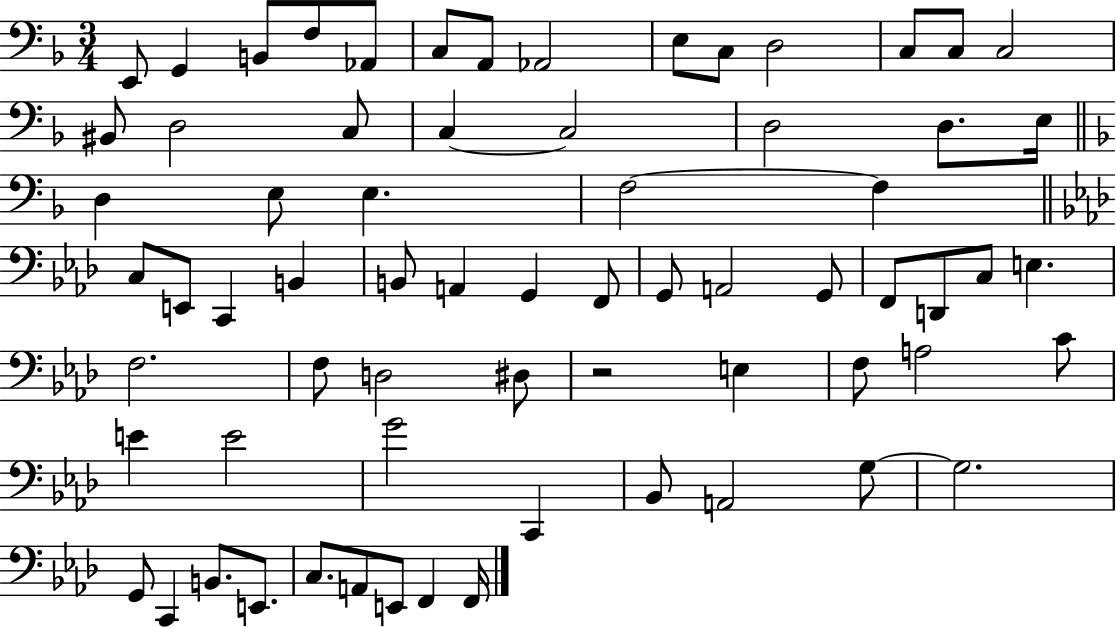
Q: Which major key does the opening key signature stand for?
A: F major